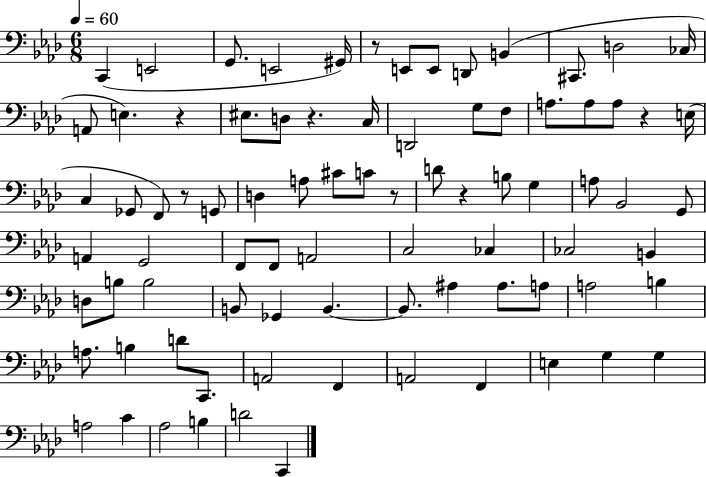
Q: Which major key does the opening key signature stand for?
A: Ab major